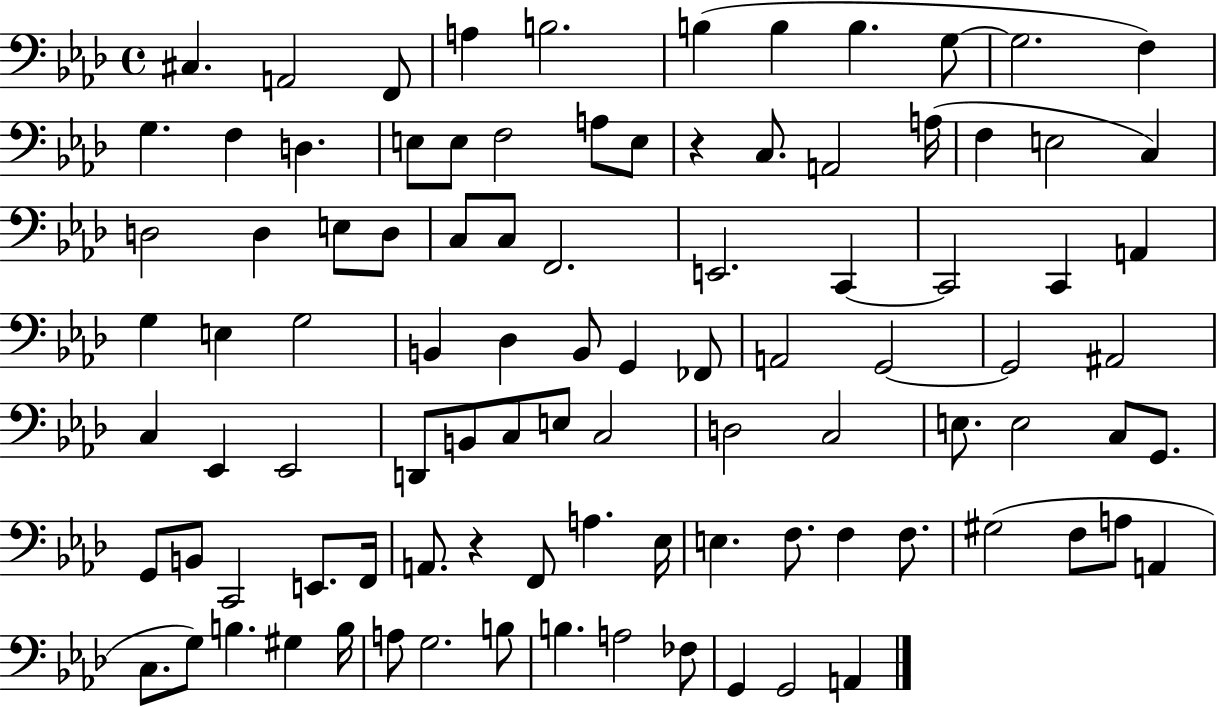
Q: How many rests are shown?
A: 2